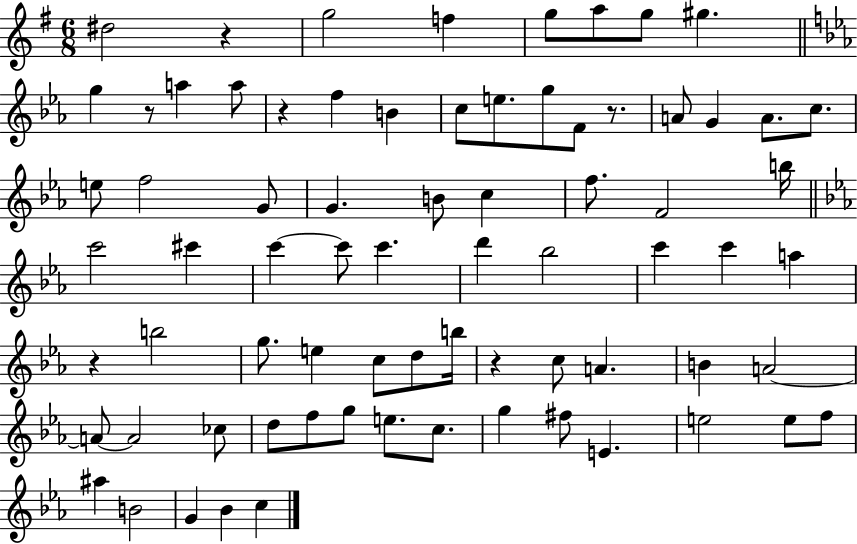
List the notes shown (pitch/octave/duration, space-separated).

D#5/h R/q G5/h F5/q G5/e A5/e G5/e G#5/q. G5/q R/e A5/q A5/e R/q F5/q B4/q C5/e E5/e. G5/e F4/e R/e. A4/e G4/q A4/e. C5/e. E5/e F5/h G4/e G4/q. B4/e C5/q F5/e. F4/h B5/s C6/h C#6/q C6/q C6/e C6/q. D6/q Bb5/h C6/q C6/q A5/q R/q B5/h G5/e. E5/q C5/e D5/e B5/s R/q C5/e A4/q. B4/q A4/h A4/e A4/h Cb5/e D5/e F5/e G5/e E5/e. C5/e. G5/q F#5/e E4/q. E5/h E5/e F5/e A#5/q B4/h G4/q Bb4/q C5/q